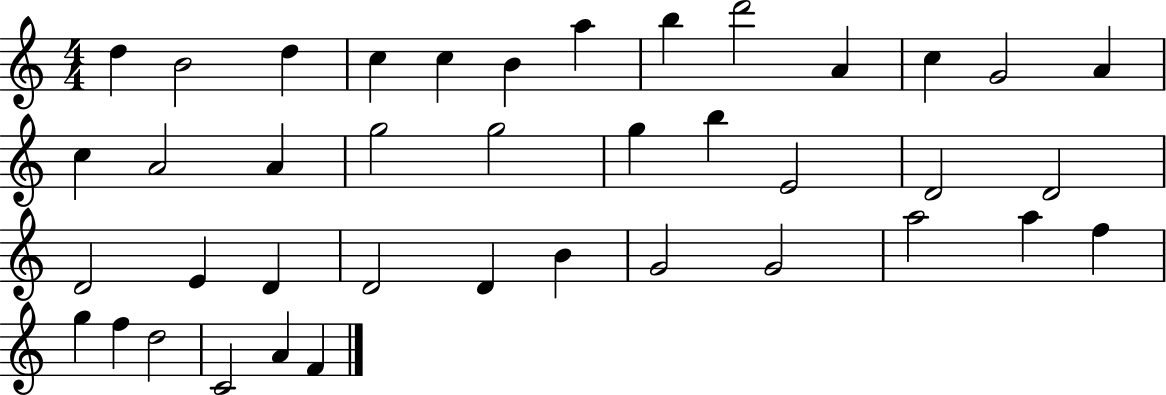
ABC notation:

X:1
T:
M:4/4
L:1/8
K:C
d2 B4 d2 | c2 c2 B2 a2 | b2 d'4 A2 | c2 G4 A2 |
c2 A4 A2 | g4 g4 | g2 b2 E4 | D4 D4 |
D4 E2 D2 | D4 D2 B2 | G4 G4 | a4 a2 f2 |
g2 f2 d4 | C4 A2 F2 |]